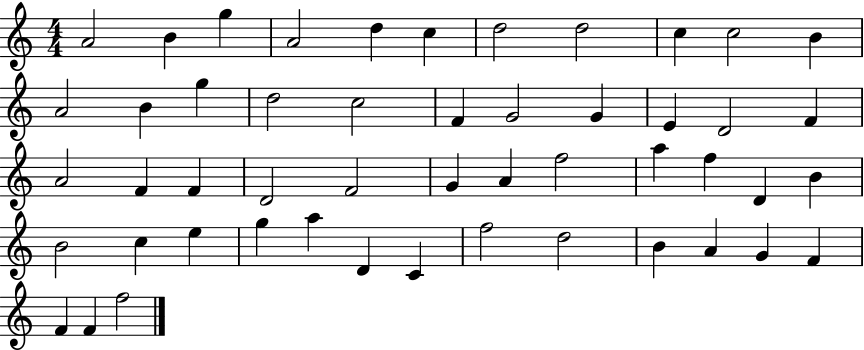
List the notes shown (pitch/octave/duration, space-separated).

A4/h B4/q G5/q A4/h D5/q C5/q D5/h D5/h C5/q C5/h B4/q A4/h B4/q G5/q D5/h C5/h F4/q G4/h G4/q E4/q D4/h F4/q A4/h F4/q F4/q D4/h F4/h G4/q A4/q F5/h A5/q F5/q D4/q B4/q B4/h C5/q E5/q G5/q A5/q D4/q C4/q F5/h D5/h B4/q A4/q G4/q F4/q F4/q F4/q F5/h